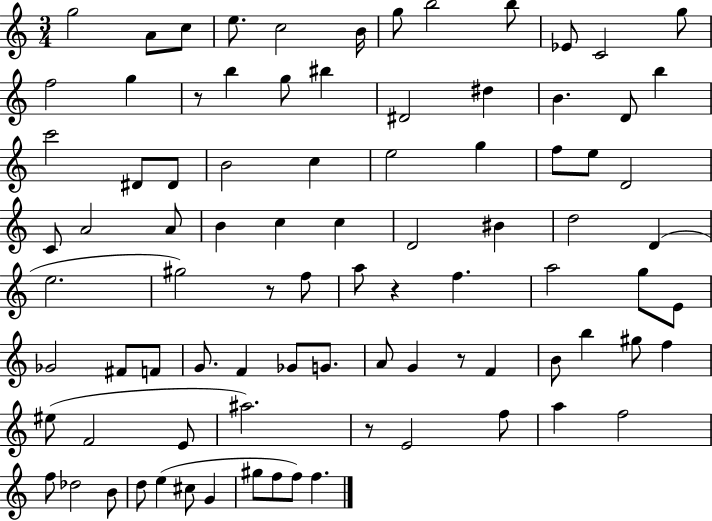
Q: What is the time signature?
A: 3/4